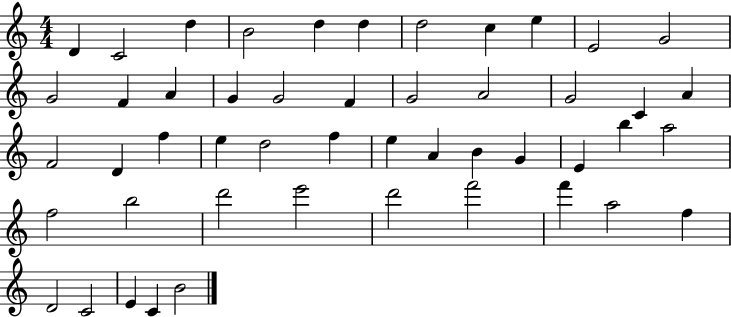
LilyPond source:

{
  \clef treble
  \numericTimeSignature
  \time 4/4
  \key c \major
  d'4 c'2 d''4 | b'2 d''4 d''4 | d''2 c''4 e''4 | e'2 g'2 | \break g'2 f'4 a'4 | g'4 g'2 f'4 | g'2 a'2 | g'2 c'4 a'4 | \break f'2 d'4 f''4 | e''4 d''2 f''4 | e''4 a'4 b'4 g'4 | e'4 b''4 a''2 | \break f''2 b''2 | d'''2 e'''2 | d'''2 f'''2 | f'''4 a''2 f''4 | \break d'2 c'2 | e'4 c'4 b'2 | \bar "|."
}